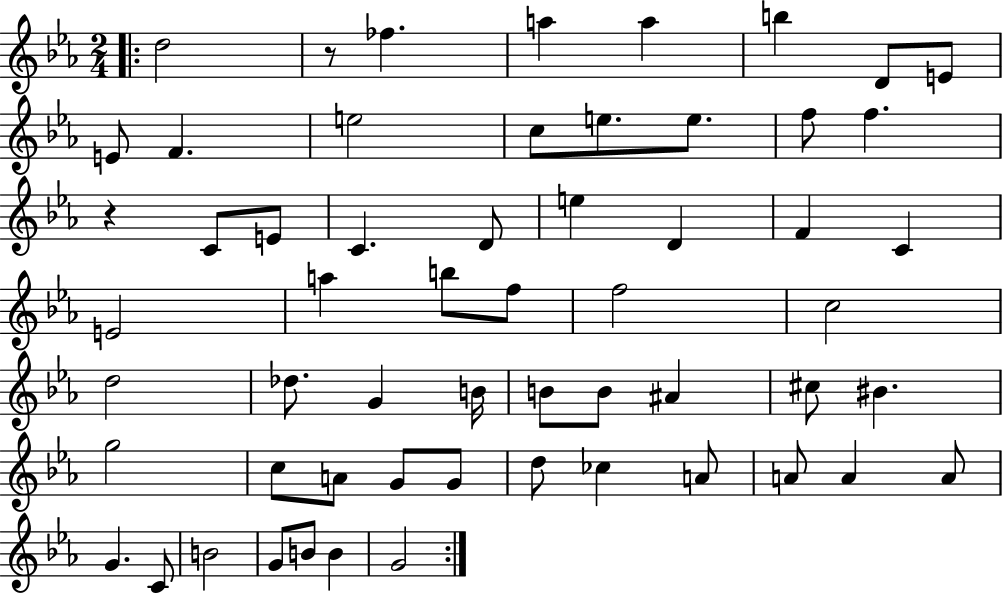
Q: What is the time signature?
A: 2/4